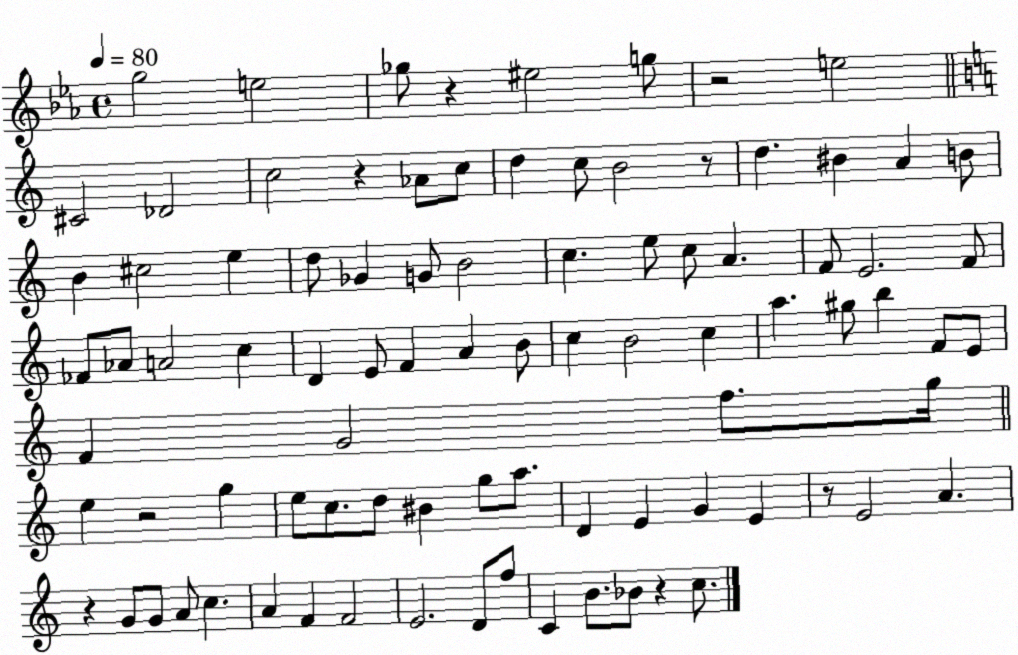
X:1
T:
M:C
L:1/8
Q:1/4=80
K:Eb
g4 =e4 | _g z2 ^e4 =g | z4 =e4 ||
K:C
^C4 _D4 | c4 z2 _A c | d2 c B4 z | d3 ^B2 A2 =B |
B2 ^c4 e2 | d _G2 =G B4 | c3 e c A3 | F E6 F |
_F _A =A4 c2 | D2 E F2 A2 B | c2 B4 c2 | a3 ^g b2 F E |
F2 G4 f3/2 g/2 ||
K:Am
e2 z4 g2 | e c3/2 d ^B2 g a3/2 | D2 E2 G2 E2 | z E4 A3 |
z2 G G A c3 | A2 F2 F4 | E6 D f | C2 B3/2 _B z2 c3/2 |]